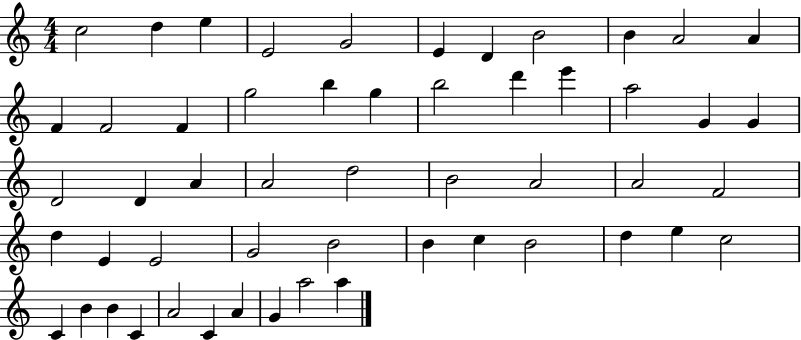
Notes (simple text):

C5/h D5/q E5/q E4/h G4/h E4/q D4/q B4/h B4/q A4/h A4/q F4/q F4/h F4/q G5/h B5/q G5/q B5/h D6/q E6/q A5/h G4/q G4/q D4/h D4/q A4/q A4/h D5/h B4/h A4/h A4/h F4/h D5/q E4/q E4/h G4/h B4/h B4/q C5/q B4/h D5/q E5/q C5/h C4/q B4/q B4/q C4/q A4/h C4/q A4/q G4/q A5/h A5/q